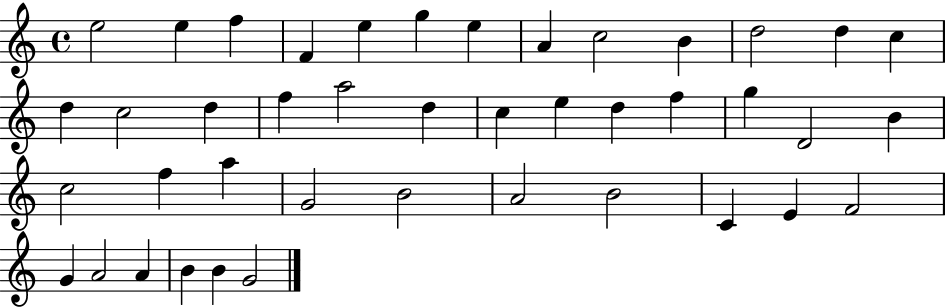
{
  \clef treble
  \time 4/4
  \defaultTimeSignature
  \key c \major
  e''2 e''4 f''4 | f'4 e''4 g''4 e''4 | a'4 c''2 b'4 | d''2 d''4 c''4 | \break d''4 c''2 d''4 | f''4 a''2 d''4 | c''4 e''4 d''4 f''4 | g''4 d'2 b'4 | \break c''2 f''4 a''4 | g'2 b'2 | a'2 b'2 | c'4 e'4 f'2 | \break g'4 a'2 a'4 | b'4 b'4 g'2 | \bar "|."
}